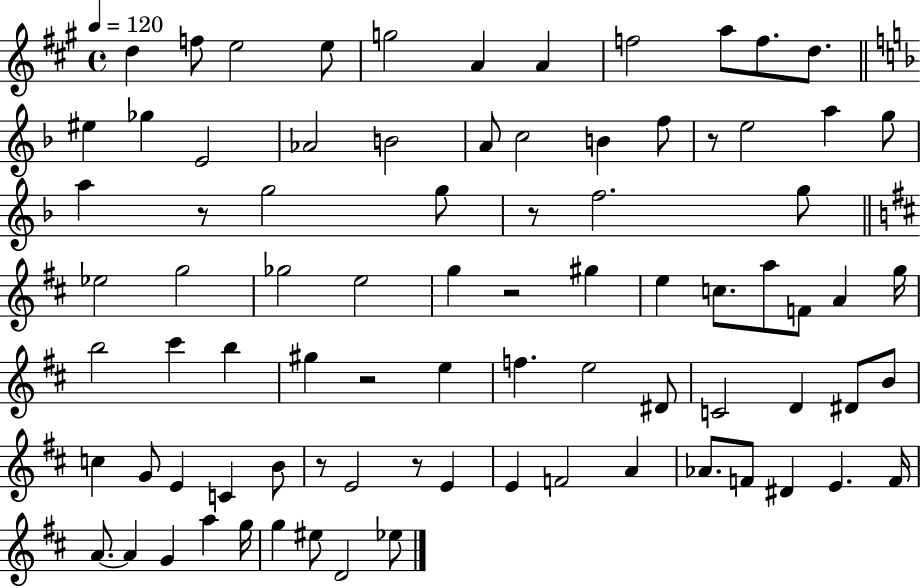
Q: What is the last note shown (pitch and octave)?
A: Eb5